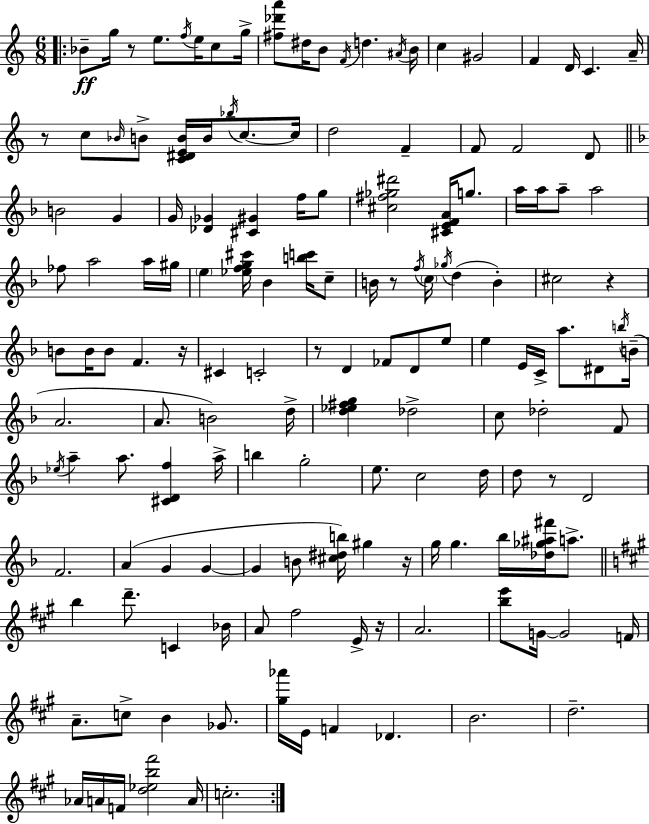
X:1
T:
M:6/8
L:1/8
K:C
|: !ff!!tenuto!_B g/2 z e3/2 {/f/2} e/2 c !accent!g/2 | [^f_d'a'] ^d/2 B {/=F/2} =d3 {/^A/2} B/2 | c2 ^G4 | F2 D/2 C3 !tenuto!A/2 |
z c {_B/2} !accent!=B [C^DE=B]/2 =B/2 {/_b/2} c3/2- c/2 | d4 !tenuto!F2 | F F4 D ||
K:F
=B4 G2 | G/2 [_D_G]2 [^C^G]2 f/2 =g | [^c^f_g^d']4 [^CE=FA]/2 =g3/2 | a/2 a/2 !tenuto!a a4 |
_f a4 a/2 ^g/2 | e2 [_efg^c']/2 B2 [=b=c']/2 !tenuto!=c | =B/2 z {/f/2} c/2 {/_g/2} (d2 .=B2) | ^c4 z2 |
=B =B/2 =B F3 z/2 | ^C2 .=C4 | z D2 _F D e | e2 E/2 !accent!C/2 a3/2 ^D {/=b/2} (!tenuto!=B/2 |
A6 | A3/2 =B4) !accent!d/2 | [d_e^fg]2 !accent!_d4 | c ._d4 F |
{/_e/2} !tenuto!a2 a3/2 [^CDf]2 !accent!a/2 | =b2 .g4 | e3/2 c4 d/2 | d z D4 |
F6 | (A2 G2 G2- | G2 =B [^c^d=b]/2) ^g2 z/2 | g/2 g3 b/2 [_d_g^a^f']/2 !accent!=a3/2 ||
K:A
b2 !tenuto!d'3/2 =C2 _B/2 | A f4 !accent!E/2 z/2 | A6 | [be'] =G/2- =G4 =F/2 |
!tenuto!A3/2 !accent!=c B2 _G3/2 | [g_a']/2 E/2 =F2 _D3 | B6 | !tenuto!d6 |
_A/2 =A/2 =F/2 [d_eb^f']4 =A/2 | .=c6 :|